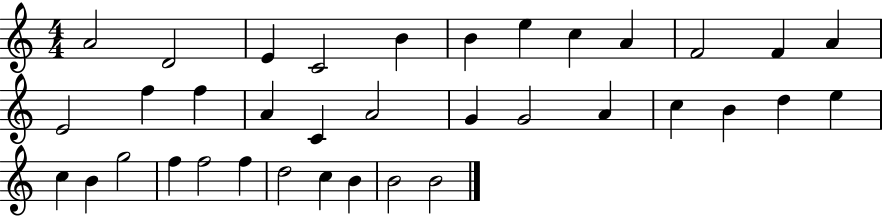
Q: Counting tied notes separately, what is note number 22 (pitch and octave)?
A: C5